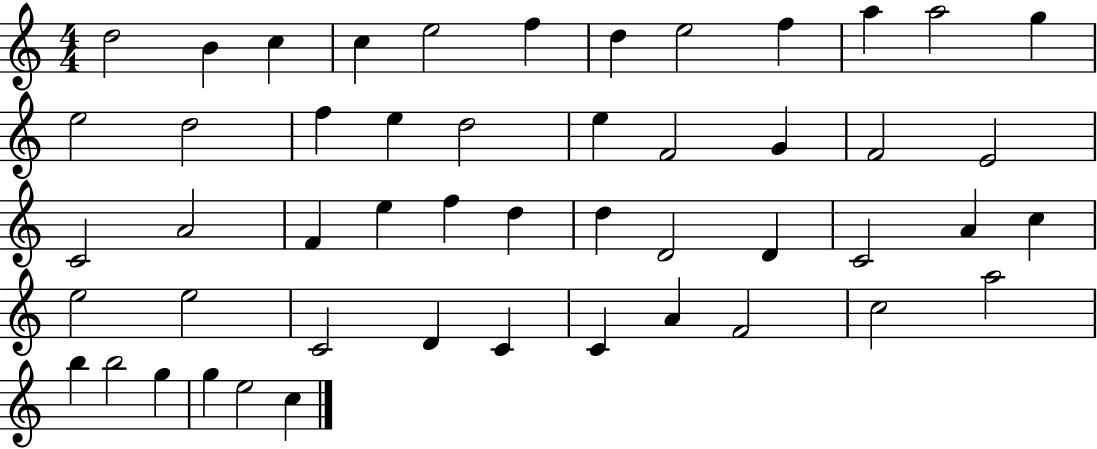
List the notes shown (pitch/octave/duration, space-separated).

D5/h B4/q C5/q C5/q E5/h F5/q D5/q E5/h F5/q A5/q A5/h G5/q E5/h D5/h F5/q E5/q D5/h E5/q F4/h G4/q F4/h E4/h C4/h A4/h F4/q E5/q F5/q D5/q D5/q D4/h D4/q C4/h A4/q C5/q E5/h E5/h C4/h D4/q C4/q C4/q A4/q F4/h C5/h A5/h B5/q B5/h G5/q G5/q E5/h C5/q